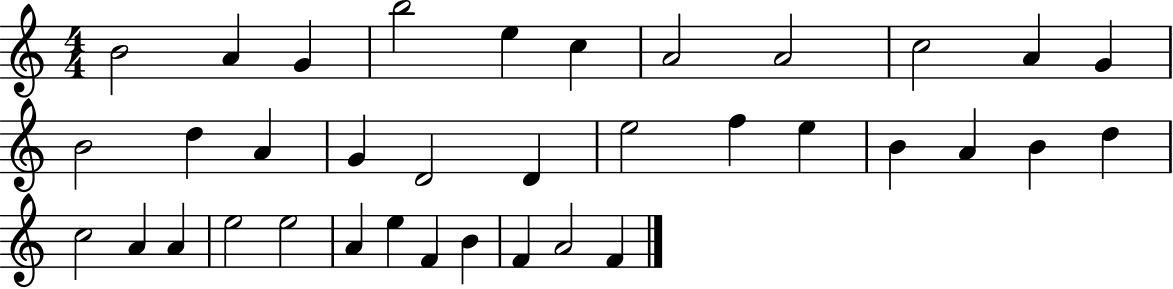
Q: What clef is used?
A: treble